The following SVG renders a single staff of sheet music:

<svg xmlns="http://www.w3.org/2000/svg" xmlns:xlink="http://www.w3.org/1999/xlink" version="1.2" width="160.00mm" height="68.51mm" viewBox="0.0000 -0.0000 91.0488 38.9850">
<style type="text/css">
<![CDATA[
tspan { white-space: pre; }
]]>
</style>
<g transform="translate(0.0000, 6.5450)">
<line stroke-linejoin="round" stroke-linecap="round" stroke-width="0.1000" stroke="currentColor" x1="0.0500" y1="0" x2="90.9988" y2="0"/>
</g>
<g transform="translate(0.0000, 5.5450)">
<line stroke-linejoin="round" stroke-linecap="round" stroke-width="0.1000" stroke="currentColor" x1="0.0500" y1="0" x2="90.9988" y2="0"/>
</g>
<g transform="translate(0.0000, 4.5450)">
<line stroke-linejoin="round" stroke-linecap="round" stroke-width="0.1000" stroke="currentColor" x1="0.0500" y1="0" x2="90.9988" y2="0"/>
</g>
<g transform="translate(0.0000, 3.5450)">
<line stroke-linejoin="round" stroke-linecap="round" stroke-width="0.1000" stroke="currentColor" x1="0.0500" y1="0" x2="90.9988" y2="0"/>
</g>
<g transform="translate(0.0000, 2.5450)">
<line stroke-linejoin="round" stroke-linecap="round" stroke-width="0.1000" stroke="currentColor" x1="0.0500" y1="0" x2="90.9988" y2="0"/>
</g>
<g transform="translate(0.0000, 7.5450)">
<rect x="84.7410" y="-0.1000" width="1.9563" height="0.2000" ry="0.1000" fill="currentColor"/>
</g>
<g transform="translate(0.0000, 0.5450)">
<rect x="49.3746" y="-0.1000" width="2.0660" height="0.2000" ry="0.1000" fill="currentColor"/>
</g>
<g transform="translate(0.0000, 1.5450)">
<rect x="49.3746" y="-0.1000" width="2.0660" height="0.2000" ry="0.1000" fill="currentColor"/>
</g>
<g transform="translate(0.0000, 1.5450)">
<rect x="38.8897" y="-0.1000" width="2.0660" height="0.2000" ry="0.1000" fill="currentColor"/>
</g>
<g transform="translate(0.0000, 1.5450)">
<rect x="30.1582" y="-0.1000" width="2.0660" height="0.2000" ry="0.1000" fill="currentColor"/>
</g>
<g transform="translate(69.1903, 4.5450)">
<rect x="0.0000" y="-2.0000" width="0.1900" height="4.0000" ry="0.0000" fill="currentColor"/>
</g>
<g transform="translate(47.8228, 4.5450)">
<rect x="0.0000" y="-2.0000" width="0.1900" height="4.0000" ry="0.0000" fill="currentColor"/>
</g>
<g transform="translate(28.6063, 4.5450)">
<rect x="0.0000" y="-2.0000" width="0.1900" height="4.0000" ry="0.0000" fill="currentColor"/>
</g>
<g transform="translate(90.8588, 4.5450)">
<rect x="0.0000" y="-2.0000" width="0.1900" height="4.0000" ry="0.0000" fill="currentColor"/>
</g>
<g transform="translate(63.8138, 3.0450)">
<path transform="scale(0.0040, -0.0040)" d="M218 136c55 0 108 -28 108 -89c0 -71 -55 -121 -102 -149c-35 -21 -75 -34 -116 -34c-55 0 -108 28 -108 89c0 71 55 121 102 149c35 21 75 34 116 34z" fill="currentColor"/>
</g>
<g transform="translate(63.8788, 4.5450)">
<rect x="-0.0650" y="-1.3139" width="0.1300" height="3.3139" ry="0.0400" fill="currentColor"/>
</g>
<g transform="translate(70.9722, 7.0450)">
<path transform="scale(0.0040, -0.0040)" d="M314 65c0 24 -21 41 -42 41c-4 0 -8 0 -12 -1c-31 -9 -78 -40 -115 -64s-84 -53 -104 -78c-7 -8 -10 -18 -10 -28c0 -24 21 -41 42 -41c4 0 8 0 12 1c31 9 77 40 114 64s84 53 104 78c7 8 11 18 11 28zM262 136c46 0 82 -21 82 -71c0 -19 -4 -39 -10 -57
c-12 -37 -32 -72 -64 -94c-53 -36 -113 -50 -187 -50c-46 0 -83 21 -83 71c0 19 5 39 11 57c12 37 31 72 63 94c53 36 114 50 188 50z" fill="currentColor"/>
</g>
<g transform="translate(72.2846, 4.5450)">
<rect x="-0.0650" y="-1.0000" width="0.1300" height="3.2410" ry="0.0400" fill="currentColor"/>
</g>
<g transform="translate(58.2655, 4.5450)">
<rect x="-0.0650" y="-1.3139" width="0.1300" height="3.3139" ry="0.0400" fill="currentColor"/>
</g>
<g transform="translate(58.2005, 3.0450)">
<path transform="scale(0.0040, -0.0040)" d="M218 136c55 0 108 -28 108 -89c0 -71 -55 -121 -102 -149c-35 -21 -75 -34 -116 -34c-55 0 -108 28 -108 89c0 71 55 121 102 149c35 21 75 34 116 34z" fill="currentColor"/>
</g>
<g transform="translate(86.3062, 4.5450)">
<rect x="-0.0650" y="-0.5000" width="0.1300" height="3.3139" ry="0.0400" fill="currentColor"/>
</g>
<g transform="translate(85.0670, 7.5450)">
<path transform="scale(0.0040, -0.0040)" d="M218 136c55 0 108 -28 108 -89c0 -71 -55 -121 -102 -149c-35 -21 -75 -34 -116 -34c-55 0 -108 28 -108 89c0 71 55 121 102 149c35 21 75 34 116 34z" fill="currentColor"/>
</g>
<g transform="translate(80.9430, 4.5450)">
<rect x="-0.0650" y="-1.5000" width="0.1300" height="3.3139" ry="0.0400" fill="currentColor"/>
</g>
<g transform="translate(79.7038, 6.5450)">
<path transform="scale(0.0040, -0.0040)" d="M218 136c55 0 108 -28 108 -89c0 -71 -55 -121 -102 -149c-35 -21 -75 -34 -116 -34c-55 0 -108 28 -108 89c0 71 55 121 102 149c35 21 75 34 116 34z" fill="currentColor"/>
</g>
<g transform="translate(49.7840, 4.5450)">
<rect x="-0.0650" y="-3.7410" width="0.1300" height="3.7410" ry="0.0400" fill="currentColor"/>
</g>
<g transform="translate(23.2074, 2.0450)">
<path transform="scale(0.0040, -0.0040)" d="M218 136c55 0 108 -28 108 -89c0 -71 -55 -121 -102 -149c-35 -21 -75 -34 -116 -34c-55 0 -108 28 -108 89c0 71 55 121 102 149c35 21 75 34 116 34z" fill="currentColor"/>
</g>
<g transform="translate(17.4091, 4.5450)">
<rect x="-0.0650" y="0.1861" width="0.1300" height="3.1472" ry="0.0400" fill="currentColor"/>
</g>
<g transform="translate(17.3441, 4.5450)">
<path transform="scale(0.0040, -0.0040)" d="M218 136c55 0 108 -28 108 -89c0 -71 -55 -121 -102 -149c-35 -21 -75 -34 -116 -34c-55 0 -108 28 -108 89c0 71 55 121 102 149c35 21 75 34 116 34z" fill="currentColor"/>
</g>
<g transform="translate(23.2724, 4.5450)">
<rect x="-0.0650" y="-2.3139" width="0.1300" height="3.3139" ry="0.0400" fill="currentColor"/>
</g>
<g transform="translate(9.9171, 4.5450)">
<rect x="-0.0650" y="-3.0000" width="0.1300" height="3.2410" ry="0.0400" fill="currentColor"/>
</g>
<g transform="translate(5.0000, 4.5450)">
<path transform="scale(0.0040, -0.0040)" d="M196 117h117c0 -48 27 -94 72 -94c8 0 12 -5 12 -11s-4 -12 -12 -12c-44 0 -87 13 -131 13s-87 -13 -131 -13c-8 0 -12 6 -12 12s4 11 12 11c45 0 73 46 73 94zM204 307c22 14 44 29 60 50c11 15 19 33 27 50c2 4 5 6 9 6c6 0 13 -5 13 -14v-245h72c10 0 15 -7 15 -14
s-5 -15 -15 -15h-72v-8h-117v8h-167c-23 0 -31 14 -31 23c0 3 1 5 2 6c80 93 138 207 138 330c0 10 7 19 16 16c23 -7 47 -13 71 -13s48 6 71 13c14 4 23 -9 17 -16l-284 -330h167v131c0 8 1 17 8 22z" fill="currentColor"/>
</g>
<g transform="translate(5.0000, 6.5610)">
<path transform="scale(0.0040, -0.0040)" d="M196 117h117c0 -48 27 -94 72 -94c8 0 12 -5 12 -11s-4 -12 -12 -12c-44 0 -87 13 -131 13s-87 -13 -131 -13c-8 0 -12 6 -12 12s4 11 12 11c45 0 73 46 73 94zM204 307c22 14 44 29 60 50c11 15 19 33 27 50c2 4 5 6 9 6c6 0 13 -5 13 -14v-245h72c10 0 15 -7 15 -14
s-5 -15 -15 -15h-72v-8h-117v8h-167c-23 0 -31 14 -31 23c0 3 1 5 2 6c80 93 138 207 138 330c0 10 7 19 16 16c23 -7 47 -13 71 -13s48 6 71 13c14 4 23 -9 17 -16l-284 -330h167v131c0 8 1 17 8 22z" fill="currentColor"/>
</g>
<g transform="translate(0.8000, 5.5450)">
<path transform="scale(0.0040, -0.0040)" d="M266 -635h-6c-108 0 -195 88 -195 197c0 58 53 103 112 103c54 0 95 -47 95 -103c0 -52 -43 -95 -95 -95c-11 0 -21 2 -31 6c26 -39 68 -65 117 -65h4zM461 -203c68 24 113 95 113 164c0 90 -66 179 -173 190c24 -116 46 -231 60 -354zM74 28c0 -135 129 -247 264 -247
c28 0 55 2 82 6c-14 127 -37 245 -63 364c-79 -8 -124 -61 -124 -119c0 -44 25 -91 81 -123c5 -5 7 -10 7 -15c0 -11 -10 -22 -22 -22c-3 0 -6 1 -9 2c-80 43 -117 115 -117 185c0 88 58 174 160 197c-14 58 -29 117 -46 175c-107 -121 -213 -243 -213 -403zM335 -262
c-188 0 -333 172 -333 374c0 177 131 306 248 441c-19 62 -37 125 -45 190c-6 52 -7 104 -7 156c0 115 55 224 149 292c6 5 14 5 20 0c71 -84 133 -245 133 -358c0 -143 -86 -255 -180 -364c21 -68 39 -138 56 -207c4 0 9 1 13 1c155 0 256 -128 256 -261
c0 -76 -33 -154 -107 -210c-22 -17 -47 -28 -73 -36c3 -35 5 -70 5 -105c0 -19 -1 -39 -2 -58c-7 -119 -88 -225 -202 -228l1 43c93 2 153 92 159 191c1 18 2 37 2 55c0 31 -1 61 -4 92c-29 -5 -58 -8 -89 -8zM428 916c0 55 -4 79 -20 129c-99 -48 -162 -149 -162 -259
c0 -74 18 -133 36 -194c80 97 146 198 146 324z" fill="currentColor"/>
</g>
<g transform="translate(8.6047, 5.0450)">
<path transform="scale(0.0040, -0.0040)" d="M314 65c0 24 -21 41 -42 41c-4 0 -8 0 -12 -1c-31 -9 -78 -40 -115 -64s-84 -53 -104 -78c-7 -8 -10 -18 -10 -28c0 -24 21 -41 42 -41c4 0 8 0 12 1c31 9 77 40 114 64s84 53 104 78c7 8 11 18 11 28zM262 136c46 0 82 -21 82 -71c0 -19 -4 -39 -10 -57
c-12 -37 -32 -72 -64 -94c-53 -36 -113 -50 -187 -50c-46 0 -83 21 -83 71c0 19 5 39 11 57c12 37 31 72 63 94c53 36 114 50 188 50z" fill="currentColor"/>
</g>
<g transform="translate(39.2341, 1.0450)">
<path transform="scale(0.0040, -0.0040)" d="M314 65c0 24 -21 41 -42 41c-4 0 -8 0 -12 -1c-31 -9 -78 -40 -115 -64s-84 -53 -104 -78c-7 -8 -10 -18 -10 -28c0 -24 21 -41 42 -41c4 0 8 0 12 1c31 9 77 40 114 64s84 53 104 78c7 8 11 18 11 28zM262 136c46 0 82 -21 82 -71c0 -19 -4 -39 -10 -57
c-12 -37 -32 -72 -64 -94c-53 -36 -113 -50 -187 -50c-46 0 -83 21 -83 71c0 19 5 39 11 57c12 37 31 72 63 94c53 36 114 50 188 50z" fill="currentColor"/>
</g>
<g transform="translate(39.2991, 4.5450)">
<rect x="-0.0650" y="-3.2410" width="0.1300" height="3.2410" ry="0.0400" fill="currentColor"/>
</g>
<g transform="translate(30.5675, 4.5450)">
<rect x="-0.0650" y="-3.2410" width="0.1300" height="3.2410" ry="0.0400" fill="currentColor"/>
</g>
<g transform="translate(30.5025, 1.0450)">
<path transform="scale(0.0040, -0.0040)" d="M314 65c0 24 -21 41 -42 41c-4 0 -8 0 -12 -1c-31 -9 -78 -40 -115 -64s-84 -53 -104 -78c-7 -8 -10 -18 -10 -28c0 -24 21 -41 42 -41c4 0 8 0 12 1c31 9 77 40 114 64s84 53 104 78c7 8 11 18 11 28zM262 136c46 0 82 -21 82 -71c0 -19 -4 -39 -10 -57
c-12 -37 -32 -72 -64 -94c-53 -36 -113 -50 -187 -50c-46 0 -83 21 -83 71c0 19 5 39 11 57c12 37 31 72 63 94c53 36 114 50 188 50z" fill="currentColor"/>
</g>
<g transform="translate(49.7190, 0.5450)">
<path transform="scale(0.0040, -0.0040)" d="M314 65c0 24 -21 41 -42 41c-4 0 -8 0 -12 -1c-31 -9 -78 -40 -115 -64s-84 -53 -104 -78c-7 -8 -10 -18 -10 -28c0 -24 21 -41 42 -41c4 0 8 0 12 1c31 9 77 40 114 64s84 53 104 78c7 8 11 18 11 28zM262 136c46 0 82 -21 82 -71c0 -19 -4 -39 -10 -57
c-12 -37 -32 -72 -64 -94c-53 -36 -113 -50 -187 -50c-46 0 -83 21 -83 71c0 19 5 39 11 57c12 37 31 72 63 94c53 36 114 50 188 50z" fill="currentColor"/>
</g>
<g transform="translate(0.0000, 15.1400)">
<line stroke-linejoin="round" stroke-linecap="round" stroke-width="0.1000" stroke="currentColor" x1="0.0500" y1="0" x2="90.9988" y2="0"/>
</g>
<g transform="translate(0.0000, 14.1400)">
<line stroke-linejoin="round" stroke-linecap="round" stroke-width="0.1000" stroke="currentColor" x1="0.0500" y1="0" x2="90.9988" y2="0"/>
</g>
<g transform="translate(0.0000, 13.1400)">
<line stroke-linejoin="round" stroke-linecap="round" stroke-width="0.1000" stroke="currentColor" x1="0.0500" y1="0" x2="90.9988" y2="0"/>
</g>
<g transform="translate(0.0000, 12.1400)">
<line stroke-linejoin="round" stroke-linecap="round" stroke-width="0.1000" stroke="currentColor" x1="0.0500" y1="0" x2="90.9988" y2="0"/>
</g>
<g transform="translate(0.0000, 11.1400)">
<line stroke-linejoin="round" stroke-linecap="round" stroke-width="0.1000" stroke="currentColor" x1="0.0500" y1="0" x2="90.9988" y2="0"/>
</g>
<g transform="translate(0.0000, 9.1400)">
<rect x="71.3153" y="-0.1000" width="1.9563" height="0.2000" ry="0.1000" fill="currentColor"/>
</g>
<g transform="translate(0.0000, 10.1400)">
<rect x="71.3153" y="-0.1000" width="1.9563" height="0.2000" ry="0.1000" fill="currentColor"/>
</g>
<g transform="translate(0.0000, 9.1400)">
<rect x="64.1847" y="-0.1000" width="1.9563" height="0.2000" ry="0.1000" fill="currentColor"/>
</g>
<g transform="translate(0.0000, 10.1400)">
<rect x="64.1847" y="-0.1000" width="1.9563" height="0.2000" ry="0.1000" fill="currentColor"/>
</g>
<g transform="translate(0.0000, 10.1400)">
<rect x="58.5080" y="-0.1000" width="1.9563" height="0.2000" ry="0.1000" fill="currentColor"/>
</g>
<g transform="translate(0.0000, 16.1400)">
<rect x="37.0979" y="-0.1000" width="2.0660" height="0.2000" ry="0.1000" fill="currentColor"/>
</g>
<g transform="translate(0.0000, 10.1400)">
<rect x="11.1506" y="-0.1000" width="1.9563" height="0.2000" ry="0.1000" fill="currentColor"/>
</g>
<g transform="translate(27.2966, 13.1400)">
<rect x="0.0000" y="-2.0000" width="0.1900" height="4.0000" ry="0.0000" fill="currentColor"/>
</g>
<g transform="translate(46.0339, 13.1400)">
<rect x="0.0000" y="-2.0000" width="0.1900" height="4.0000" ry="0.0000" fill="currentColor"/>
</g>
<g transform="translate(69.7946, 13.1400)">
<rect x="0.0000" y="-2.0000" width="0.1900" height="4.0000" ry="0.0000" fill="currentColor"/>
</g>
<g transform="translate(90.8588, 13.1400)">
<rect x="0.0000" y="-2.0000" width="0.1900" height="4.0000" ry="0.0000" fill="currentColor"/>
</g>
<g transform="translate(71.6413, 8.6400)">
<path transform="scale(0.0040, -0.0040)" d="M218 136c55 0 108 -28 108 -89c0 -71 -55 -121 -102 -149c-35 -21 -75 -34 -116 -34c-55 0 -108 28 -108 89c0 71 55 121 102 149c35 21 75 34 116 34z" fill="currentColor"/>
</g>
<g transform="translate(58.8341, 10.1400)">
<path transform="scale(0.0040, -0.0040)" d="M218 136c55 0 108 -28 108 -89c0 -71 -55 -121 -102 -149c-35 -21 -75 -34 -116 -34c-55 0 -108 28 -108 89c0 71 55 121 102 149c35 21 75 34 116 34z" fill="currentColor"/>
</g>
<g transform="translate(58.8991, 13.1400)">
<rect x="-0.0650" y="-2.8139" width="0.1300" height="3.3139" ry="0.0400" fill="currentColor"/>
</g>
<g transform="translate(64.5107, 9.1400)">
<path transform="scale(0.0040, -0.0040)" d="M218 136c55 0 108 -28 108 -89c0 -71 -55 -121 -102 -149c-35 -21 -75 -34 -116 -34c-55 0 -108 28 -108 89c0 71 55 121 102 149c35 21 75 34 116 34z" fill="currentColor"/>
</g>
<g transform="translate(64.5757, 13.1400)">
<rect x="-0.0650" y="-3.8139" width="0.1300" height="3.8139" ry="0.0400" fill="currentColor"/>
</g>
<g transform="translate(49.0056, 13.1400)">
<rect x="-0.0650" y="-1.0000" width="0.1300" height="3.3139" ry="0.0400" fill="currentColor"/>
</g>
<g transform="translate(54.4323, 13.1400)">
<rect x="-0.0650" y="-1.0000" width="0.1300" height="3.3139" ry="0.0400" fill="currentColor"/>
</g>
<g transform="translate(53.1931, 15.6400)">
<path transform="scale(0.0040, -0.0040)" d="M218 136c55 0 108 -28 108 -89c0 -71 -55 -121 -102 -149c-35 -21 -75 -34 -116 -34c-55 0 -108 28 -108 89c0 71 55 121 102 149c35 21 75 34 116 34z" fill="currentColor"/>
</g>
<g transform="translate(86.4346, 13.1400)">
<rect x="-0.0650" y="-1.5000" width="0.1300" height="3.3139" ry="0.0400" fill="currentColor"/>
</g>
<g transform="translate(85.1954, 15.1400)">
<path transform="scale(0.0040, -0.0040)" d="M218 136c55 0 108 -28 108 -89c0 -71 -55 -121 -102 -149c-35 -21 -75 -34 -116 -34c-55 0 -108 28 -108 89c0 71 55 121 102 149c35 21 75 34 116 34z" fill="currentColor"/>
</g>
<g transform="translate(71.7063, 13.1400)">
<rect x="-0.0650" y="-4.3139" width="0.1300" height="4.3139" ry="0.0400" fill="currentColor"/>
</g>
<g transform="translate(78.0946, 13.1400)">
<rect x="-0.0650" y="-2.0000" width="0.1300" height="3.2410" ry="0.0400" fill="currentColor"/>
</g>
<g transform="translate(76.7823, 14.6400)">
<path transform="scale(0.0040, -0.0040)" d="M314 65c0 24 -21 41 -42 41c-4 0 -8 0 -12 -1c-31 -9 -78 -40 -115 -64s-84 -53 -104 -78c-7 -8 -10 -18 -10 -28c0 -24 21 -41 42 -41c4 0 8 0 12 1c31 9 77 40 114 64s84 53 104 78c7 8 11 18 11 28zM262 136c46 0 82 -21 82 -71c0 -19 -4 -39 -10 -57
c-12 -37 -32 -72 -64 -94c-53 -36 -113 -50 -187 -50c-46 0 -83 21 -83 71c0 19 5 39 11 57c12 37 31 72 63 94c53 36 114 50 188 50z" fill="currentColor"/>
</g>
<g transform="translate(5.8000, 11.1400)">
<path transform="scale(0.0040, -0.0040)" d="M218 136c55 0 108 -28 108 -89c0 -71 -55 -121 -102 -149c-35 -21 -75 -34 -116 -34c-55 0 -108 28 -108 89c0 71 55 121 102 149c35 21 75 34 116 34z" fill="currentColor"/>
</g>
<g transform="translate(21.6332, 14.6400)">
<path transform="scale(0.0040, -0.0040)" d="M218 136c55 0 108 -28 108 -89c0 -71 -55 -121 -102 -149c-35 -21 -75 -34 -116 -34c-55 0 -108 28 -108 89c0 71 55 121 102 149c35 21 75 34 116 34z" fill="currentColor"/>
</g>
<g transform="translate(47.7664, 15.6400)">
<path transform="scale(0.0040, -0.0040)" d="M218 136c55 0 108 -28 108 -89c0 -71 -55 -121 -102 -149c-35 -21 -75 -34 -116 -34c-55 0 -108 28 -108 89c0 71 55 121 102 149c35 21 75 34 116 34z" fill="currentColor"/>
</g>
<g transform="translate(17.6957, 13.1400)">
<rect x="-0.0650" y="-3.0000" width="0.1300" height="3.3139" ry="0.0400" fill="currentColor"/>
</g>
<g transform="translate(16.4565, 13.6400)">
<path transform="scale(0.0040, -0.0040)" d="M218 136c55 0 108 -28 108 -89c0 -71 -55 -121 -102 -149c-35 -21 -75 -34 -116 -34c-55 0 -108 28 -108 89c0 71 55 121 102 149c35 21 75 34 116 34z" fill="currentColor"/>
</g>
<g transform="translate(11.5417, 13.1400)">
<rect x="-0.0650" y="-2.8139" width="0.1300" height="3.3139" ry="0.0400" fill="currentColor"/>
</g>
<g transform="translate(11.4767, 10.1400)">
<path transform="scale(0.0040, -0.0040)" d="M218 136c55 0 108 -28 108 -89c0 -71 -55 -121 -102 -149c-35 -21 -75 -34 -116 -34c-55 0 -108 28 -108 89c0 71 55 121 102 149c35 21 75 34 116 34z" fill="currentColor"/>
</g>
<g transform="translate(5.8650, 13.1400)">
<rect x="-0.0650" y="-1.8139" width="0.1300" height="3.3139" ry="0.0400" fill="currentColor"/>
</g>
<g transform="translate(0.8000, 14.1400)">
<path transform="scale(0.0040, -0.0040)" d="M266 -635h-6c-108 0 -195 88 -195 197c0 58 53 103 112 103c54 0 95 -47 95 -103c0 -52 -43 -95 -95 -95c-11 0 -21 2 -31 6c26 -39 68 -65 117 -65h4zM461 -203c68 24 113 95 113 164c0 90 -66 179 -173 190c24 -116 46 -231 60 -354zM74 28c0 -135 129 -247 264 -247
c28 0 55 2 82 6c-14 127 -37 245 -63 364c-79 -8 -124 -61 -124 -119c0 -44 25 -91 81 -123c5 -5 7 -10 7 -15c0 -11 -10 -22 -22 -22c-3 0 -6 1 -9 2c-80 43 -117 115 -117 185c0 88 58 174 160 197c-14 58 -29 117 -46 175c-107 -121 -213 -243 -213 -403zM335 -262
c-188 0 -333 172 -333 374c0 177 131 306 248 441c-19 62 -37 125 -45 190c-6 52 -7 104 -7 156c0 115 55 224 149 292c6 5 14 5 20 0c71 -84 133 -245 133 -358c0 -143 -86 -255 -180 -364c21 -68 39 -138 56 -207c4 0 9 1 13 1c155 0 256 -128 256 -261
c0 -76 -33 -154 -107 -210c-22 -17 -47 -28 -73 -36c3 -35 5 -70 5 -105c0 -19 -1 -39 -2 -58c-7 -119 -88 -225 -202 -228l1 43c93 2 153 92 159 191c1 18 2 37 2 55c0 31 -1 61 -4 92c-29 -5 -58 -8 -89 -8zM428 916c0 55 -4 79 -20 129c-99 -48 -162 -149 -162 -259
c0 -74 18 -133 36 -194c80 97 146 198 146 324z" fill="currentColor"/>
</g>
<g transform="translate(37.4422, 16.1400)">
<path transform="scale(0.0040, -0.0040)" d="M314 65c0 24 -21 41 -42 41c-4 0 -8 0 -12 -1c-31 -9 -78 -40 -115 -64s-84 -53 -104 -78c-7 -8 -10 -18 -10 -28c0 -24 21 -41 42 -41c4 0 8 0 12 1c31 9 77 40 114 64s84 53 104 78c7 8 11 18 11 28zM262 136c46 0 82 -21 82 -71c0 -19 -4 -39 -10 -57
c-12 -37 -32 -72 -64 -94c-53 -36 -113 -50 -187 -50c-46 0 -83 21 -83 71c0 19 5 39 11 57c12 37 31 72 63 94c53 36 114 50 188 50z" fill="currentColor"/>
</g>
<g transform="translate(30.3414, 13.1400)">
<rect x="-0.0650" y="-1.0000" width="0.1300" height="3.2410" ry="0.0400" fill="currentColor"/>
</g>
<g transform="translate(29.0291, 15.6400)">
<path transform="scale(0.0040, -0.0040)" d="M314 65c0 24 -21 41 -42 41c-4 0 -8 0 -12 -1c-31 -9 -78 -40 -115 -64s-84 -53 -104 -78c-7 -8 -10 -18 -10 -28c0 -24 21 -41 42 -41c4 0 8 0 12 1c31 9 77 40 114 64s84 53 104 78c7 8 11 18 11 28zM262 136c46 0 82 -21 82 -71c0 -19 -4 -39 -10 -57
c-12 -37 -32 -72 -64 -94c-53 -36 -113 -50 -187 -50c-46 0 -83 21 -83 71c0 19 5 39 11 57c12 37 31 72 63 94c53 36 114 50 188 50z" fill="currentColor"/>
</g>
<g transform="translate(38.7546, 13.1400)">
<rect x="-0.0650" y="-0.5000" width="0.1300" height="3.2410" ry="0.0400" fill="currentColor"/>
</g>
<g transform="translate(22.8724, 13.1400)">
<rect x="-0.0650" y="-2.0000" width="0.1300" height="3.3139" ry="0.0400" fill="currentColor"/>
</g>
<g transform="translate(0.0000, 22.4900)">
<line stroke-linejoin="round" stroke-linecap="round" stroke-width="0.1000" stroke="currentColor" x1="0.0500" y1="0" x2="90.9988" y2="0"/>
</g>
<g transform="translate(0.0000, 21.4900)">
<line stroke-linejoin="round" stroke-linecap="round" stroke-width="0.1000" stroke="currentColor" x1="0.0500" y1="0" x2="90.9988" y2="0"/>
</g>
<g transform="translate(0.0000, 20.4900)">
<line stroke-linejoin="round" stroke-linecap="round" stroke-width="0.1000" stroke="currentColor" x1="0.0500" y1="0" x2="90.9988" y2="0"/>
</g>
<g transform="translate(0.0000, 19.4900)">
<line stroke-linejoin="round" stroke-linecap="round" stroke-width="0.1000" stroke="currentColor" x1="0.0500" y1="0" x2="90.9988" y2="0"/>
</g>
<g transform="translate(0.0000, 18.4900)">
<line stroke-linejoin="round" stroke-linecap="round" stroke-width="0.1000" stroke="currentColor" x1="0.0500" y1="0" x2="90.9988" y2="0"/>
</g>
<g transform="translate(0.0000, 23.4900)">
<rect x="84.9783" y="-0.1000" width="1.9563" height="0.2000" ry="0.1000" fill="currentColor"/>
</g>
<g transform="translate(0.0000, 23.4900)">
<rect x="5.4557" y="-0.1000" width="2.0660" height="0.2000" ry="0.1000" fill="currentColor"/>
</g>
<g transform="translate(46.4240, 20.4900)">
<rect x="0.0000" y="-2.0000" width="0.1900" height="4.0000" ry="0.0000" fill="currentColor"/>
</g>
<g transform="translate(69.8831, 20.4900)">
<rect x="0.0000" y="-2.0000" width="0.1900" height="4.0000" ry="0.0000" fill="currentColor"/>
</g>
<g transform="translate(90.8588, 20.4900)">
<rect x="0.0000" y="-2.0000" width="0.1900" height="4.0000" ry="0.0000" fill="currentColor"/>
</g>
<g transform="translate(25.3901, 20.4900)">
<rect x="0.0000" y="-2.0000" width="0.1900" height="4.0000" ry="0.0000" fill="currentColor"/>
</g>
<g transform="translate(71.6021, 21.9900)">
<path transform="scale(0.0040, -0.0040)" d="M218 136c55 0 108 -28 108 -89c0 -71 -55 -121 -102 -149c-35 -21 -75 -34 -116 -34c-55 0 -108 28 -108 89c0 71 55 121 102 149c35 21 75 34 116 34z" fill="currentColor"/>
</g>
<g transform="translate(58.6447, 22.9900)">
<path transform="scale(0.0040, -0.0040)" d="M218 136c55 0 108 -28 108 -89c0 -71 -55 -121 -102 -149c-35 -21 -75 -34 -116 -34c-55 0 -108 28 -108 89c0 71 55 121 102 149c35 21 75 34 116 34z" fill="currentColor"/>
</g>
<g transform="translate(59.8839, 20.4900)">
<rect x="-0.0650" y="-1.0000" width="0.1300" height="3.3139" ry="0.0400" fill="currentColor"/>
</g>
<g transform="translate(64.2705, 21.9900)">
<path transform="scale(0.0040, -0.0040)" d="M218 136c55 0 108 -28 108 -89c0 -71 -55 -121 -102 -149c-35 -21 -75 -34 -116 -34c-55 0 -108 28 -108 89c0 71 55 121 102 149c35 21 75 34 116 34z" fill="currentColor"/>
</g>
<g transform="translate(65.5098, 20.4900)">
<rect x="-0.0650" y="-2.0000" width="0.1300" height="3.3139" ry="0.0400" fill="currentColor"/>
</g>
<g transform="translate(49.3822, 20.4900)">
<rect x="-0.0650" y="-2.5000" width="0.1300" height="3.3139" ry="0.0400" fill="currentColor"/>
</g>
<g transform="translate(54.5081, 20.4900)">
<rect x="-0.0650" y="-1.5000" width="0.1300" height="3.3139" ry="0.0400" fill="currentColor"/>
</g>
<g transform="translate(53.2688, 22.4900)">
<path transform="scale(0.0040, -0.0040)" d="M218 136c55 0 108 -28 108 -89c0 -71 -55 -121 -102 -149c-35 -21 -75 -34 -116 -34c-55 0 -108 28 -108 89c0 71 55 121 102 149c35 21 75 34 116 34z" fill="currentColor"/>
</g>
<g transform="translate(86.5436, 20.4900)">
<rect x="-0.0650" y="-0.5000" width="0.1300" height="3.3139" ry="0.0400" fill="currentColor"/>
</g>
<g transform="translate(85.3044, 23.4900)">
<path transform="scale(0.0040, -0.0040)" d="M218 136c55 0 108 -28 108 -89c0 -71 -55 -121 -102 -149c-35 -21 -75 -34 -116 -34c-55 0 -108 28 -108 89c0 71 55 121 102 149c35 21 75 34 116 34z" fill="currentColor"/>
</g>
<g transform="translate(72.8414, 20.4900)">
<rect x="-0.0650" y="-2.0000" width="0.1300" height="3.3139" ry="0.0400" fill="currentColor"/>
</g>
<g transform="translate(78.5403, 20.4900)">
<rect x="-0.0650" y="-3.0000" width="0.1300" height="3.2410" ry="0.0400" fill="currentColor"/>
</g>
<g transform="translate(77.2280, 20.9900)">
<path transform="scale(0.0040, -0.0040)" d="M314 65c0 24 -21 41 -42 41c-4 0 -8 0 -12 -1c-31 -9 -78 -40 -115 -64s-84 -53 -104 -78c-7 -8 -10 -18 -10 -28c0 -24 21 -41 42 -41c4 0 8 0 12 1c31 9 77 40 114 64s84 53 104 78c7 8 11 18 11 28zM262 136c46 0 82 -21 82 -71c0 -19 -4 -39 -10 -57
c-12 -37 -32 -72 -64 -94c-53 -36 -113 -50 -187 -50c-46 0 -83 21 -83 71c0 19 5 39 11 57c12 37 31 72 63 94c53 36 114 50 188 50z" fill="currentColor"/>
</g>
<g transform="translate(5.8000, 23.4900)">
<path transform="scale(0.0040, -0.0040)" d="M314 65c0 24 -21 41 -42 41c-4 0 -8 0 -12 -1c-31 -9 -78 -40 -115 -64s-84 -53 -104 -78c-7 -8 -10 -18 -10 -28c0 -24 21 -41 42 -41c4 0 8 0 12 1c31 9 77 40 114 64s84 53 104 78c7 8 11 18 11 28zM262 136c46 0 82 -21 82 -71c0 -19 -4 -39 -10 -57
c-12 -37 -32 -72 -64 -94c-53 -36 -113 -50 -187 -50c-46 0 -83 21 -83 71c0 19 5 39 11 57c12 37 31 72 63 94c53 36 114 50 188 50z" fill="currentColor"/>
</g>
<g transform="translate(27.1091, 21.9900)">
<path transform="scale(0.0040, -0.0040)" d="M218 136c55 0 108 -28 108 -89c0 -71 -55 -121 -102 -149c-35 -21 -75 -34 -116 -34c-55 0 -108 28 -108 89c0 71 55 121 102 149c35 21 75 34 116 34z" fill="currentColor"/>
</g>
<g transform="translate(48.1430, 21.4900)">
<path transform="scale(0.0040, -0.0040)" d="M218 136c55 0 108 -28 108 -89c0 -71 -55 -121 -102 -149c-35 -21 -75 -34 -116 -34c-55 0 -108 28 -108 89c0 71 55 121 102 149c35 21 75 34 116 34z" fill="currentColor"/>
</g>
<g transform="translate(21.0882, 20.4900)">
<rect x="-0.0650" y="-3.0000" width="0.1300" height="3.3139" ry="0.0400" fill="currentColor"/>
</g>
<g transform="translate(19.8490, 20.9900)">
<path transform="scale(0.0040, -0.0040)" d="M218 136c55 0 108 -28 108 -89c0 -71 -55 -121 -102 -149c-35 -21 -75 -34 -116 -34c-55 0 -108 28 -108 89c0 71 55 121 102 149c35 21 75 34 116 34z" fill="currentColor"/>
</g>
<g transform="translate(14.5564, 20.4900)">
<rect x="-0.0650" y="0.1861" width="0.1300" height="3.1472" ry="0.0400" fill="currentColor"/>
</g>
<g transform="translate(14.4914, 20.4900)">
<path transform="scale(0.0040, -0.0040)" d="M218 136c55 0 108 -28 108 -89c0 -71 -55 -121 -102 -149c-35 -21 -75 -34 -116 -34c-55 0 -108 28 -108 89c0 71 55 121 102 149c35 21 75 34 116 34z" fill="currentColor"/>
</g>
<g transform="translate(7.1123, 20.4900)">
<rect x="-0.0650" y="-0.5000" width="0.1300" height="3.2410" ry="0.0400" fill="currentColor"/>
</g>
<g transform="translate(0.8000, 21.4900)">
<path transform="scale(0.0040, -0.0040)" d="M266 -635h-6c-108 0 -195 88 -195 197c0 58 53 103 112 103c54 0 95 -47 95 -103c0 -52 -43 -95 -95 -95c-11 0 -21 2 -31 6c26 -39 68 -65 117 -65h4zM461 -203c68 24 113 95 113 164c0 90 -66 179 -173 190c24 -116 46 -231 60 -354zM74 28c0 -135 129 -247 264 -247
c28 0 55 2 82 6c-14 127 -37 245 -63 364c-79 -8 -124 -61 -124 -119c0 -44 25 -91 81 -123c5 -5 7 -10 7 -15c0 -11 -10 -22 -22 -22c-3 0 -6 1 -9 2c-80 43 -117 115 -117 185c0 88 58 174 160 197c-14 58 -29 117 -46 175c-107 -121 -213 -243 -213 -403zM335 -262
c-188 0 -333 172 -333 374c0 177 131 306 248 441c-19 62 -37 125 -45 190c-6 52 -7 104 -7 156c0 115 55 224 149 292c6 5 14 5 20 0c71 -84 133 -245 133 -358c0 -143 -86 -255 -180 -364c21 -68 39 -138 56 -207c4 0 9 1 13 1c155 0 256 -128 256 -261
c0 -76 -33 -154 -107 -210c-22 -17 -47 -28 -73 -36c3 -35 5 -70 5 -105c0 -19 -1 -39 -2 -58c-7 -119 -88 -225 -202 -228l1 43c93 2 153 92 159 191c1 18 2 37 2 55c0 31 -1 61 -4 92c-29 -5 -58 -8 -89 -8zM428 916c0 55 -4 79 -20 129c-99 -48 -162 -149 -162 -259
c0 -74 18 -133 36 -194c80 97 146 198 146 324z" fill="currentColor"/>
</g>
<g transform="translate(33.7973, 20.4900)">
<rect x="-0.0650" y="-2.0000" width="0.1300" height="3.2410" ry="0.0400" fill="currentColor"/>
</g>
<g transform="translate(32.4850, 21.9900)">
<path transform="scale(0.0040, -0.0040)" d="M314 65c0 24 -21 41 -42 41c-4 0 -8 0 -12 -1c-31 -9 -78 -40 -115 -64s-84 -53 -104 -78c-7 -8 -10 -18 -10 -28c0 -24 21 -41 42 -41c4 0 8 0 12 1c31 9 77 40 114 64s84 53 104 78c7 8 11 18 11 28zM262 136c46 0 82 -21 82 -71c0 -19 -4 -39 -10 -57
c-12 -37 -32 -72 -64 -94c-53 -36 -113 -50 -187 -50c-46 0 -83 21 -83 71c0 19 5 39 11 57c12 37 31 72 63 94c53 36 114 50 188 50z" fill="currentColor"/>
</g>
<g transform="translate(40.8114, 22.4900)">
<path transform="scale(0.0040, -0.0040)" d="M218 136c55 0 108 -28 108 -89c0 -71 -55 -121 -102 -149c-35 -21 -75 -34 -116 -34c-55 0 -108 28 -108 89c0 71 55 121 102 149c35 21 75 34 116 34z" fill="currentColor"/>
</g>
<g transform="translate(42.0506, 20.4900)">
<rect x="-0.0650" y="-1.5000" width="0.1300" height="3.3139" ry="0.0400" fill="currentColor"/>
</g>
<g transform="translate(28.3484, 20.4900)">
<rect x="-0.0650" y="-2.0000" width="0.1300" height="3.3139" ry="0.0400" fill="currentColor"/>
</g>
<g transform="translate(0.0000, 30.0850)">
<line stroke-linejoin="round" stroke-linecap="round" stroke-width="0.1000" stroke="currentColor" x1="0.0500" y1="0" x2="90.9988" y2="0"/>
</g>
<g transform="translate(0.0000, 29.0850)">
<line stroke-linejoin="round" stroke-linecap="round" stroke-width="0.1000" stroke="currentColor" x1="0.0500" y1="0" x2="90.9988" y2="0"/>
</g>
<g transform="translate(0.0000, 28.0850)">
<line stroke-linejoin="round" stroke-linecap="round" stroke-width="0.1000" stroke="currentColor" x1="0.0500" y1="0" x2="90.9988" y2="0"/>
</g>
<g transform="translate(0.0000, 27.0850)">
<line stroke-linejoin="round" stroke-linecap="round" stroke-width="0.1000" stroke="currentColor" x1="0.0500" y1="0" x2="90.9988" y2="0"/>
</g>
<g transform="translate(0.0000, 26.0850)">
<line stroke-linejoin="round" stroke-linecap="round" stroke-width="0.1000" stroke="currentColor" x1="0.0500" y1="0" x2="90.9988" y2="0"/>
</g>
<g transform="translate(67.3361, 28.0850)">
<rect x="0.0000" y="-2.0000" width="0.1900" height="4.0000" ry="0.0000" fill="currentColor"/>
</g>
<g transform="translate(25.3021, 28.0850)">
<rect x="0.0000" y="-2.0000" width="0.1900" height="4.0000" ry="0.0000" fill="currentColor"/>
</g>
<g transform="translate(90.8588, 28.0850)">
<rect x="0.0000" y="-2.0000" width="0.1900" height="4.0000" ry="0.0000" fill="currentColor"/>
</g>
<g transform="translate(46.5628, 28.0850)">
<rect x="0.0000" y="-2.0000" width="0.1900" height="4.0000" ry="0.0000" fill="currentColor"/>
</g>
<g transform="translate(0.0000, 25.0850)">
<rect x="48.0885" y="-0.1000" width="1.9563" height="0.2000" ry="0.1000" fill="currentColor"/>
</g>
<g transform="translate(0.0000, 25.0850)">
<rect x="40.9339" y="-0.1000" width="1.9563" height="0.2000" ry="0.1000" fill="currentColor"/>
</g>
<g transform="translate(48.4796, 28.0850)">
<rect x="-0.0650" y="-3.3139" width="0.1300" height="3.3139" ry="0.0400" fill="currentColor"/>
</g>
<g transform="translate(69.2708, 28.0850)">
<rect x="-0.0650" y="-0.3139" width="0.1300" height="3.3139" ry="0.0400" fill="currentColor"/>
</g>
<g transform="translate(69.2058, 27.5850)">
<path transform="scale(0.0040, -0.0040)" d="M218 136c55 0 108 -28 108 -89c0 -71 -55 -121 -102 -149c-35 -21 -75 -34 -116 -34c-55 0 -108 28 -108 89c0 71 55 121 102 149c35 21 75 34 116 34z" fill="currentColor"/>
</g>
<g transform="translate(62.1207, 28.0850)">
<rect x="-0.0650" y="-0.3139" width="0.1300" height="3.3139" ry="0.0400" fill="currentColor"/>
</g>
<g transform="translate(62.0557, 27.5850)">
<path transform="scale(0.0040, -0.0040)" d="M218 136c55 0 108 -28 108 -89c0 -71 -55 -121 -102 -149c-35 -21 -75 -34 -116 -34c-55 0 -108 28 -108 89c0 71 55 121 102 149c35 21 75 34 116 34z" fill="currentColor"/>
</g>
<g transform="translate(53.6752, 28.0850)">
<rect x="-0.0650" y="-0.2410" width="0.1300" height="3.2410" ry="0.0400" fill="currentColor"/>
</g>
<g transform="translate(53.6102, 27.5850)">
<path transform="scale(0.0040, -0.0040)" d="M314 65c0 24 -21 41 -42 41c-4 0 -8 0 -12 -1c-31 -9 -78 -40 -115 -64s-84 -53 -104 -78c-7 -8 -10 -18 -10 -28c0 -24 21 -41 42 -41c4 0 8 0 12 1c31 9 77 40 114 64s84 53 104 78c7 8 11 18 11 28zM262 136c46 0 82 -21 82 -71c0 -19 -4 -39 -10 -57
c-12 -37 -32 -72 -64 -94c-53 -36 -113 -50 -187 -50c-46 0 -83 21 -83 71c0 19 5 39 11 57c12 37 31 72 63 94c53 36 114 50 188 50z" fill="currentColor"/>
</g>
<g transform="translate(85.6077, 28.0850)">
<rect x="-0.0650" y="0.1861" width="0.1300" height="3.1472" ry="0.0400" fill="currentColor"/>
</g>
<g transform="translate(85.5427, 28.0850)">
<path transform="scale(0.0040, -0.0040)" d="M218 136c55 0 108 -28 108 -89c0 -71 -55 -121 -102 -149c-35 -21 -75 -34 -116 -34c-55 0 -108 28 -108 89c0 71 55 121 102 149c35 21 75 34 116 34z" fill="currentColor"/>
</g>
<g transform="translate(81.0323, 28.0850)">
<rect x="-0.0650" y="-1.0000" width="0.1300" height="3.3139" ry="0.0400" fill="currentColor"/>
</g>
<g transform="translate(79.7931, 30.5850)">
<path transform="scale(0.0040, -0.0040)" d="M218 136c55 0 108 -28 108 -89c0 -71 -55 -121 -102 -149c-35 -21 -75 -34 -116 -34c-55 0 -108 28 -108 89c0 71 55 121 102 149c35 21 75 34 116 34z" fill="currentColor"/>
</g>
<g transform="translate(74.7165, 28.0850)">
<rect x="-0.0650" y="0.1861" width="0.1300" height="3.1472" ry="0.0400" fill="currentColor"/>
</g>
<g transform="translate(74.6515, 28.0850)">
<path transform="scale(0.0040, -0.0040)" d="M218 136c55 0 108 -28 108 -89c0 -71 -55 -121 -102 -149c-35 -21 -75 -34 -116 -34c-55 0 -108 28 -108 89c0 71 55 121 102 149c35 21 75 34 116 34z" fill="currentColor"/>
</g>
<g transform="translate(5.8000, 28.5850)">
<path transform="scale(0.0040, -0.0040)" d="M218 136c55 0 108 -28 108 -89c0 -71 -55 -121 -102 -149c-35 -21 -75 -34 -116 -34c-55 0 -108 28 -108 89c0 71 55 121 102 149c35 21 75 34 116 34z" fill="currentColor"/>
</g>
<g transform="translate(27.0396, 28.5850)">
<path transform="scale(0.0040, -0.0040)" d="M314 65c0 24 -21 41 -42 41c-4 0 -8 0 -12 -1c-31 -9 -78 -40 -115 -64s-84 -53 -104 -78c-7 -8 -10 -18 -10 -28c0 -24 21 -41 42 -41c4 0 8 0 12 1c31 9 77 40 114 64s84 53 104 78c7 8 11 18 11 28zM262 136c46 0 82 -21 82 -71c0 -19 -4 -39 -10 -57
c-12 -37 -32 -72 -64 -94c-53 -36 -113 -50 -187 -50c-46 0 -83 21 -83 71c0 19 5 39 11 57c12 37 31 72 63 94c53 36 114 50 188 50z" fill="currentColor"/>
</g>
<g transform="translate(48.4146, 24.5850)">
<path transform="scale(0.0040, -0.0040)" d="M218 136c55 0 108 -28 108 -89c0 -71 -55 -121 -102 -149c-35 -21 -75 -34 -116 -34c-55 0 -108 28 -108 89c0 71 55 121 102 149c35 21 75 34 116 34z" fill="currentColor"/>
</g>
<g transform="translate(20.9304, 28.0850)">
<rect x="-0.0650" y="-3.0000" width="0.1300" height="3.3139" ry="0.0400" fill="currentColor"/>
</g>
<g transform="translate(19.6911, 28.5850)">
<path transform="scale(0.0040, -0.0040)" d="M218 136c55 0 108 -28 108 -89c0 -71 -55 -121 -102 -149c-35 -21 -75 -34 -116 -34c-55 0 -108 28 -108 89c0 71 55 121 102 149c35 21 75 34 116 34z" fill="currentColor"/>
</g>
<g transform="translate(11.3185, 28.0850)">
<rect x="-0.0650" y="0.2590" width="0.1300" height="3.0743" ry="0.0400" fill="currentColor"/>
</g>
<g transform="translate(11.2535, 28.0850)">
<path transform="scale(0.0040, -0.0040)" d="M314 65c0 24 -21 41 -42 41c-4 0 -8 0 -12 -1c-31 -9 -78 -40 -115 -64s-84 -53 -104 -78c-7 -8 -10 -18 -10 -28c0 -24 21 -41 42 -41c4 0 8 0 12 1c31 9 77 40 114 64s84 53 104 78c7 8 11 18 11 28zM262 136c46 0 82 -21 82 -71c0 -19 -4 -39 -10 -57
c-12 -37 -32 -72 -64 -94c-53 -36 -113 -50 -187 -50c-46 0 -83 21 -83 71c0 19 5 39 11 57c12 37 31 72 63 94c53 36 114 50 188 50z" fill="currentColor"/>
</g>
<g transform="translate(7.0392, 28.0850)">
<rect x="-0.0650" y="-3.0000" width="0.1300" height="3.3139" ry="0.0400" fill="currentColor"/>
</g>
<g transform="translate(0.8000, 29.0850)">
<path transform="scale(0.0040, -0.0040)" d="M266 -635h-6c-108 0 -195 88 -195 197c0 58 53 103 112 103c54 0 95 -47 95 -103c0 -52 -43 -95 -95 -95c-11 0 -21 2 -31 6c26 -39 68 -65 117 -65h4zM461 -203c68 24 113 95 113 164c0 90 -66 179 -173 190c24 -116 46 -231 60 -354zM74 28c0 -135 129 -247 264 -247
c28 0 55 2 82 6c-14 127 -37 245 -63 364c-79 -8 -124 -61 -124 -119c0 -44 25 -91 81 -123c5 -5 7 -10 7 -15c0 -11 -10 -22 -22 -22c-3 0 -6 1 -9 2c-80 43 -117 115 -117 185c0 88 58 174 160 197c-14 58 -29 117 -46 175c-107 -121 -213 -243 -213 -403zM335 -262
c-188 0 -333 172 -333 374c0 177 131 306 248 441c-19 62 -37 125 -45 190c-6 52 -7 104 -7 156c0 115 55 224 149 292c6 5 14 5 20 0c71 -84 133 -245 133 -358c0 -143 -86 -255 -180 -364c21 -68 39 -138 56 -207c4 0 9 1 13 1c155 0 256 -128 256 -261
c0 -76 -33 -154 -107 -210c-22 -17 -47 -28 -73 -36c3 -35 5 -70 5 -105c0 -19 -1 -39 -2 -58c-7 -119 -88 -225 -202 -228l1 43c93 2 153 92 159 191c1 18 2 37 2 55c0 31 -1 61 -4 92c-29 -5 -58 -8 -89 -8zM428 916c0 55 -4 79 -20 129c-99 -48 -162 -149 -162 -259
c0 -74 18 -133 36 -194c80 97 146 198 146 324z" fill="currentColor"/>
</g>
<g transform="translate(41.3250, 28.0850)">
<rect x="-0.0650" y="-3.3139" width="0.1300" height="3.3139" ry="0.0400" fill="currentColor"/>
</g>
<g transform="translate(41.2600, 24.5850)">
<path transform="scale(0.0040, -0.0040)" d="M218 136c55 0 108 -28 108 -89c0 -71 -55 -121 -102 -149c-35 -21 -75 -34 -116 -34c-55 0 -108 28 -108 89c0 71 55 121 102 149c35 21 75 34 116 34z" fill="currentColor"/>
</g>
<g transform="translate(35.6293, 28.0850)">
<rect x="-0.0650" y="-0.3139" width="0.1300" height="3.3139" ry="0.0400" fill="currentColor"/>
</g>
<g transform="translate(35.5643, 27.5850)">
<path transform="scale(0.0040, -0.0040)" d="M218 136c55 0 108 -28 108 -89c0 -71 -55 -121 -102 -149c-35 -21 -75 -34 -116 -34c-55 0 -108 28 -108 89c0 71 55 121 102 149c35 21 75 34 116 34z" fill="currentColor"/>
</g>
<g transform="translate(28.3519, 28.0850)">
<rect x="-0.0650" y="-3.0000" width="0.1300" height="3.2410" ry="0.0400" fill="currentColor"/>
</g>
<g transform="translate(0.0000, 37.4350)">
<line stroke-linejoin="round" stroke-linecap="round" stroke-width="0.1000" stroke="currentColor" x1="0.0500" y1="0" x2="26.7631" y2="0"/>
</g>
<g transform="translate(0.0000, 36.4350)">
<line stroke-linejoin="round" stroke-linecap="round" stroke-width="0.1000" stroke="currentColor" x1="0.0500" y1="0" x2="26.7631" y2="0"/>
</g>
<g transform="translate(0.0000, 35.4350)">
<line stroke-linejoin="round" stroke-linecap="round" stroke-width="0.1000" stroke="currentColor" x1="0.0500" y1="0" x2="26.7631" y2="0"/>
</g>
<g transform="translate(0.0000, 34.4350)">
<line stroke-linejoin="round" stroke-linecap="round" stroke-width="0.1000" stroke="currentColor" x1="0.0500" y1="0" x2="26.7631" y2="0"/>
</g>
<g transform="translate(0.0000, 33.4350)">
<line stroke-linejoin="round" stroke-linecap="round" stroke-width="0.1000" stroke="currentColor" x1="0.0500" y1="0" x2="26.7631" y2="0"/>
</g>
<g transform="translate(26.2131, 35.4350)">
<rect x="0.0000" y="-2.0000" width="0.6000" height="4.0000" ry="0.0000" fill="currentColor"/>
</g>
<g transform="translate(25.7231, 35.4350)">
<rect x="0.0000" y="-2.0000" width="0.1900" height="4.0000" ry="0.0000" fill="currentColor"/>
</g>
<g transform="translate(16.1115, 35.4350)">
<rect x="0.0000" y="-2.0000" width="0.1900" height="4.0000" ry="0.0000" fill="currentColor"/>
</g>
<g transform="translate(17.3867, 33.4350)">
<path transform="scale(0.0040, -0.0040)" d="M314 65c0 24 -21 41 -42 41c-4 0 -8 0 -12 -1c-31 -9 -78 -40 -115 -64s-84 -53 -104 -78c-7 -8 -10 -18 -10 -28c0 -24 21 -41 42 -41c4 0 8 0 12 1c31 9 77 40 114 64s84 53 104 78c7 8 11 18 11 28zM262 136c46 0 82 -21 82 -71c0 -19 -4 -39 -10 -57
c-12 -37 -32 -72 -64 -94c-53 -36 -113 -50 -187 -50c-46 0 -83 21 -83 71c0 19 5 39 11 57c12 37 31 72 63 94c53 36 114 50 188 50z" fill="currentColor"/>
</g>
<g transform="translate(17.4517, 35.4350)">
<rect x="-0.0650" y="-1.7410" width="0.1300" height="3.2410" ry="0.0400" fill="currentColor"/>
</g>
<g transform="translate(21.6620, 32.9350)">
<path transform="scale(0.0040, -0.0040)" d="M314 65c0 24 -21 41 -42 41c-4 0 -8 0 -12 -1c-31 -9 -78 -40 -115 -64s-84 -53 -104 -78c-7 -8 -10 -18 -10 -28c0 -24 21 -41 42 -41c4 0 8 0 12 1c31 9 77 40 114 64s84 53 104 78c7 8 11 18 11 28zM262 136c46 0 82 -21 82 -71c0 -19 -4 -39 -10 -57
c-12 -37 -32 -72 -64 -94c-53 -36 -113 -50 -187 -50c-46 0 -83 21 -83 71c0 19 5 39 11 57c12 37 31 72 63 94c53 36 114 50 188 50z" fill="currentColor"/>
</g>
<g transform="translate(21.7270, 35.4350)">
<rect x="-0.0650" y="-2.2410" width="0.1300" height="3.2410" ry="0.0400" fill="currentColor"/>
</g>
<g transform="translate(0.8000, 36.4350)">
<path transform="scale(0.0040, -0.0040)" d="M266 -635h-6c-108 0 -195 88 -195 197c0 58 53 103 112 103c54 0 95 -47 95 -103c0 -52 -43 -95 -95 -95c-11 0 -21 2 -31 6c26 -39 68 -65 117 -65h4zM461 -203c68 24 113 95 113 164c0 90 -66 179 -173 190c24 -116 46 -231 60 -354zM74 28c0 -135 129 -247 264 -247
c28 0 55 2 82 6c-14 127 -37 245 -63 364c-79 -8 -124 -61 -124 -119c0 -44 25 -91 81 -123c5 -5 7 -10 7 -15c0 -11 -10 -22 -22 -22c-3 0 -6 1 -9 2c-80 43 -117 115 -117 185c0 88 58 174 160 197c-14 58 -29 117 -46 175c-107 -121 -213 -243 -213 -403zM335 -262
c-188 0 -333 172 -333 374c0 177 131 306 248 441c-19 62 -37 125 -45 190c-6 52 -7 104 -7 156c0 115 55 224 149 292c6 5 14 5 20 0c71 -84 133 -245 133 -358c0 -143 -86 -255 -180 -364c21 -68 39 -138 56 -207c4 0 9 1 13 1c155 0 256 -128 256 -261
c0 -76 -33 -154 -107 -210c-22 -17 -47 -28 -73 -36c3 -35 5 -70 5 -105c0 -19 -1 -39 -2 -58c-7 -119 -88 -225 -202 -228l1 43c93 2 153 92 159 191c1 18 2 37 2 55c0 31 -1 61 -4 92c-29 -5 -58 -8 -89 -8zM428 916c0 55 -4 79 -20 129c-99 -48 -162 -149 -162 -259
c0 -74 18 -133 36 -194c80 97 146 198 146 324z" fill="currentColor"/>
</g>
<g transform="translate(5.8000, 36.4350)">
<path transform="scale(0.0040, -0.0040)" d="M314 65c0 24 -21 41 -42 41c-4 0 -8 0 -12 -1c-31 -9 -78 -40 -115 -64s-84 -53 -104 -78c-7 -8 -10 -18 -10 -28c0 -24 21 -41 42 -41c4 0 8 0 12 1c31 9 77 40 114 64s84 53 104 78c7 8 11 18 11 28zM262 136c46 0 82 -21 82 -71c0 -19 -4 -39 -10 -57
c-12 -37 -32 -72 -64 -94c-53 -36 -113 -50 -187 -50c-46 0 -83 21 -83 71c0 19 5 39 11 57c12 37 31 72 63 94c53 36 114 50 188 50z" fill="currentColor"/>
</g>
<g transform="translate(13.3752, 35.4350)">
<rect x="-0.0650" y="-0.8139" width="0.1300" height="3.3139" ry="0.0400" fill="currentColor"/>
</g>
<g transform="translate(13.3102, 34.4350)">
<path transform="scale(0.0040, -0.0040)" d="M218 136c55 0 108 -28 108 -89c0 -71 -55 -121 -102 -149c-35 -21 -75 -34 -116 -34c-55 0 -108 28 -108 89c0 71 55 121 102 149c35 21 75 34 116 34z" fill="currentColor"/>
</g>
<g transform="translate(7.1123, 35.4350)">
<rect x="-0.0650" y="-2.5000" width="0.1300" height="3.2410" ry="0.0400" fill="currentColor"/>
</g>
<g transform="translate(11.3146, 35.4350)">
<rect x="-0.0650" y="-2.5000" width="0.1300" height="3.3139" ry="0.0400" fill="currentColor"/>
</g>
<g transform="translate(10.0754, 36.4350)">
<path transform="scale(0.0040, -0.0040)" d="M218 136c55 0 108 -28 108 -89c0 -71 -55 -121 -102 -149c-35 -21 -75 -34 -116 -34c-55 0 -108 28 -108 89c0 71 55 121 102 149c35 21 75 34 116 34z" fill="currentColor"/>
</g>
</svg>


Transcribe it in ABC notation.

X:1
T:
M:4/4
L:1/8
K:C
A4 B2 g2 | b4 b4 | c'4 e2 e2 | D4 E2 C2 |
f2 a2 A2 F2 | D4 C4 | D2 D2 a2 c'2 | d'2 F4 E2 |
C4 B2 A2 | F2 F4 E2 | G2 E2 D2 F2 | F2 A4 C2 |
A2 B4 A2 | A4 c2 b2 | b2 c4 c2 | c2 B2 D2 B2 |
G4 G2 d2 | f4 g4 |]